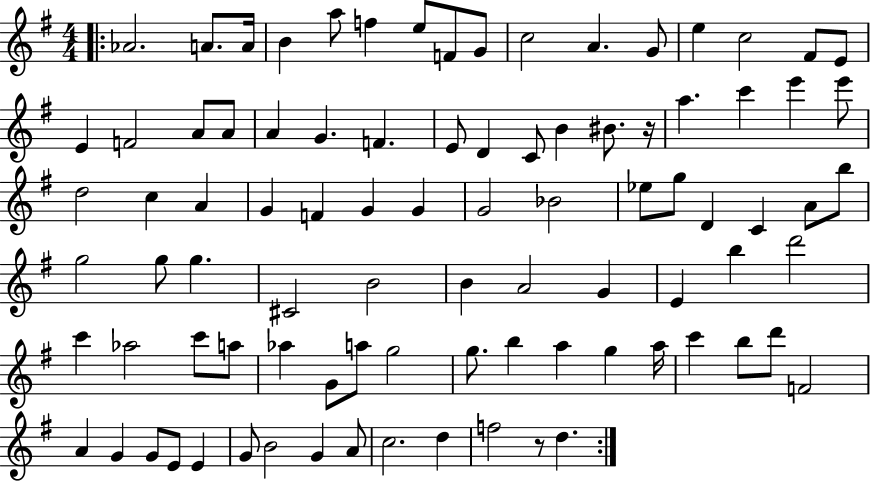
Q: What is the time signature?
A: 4/4